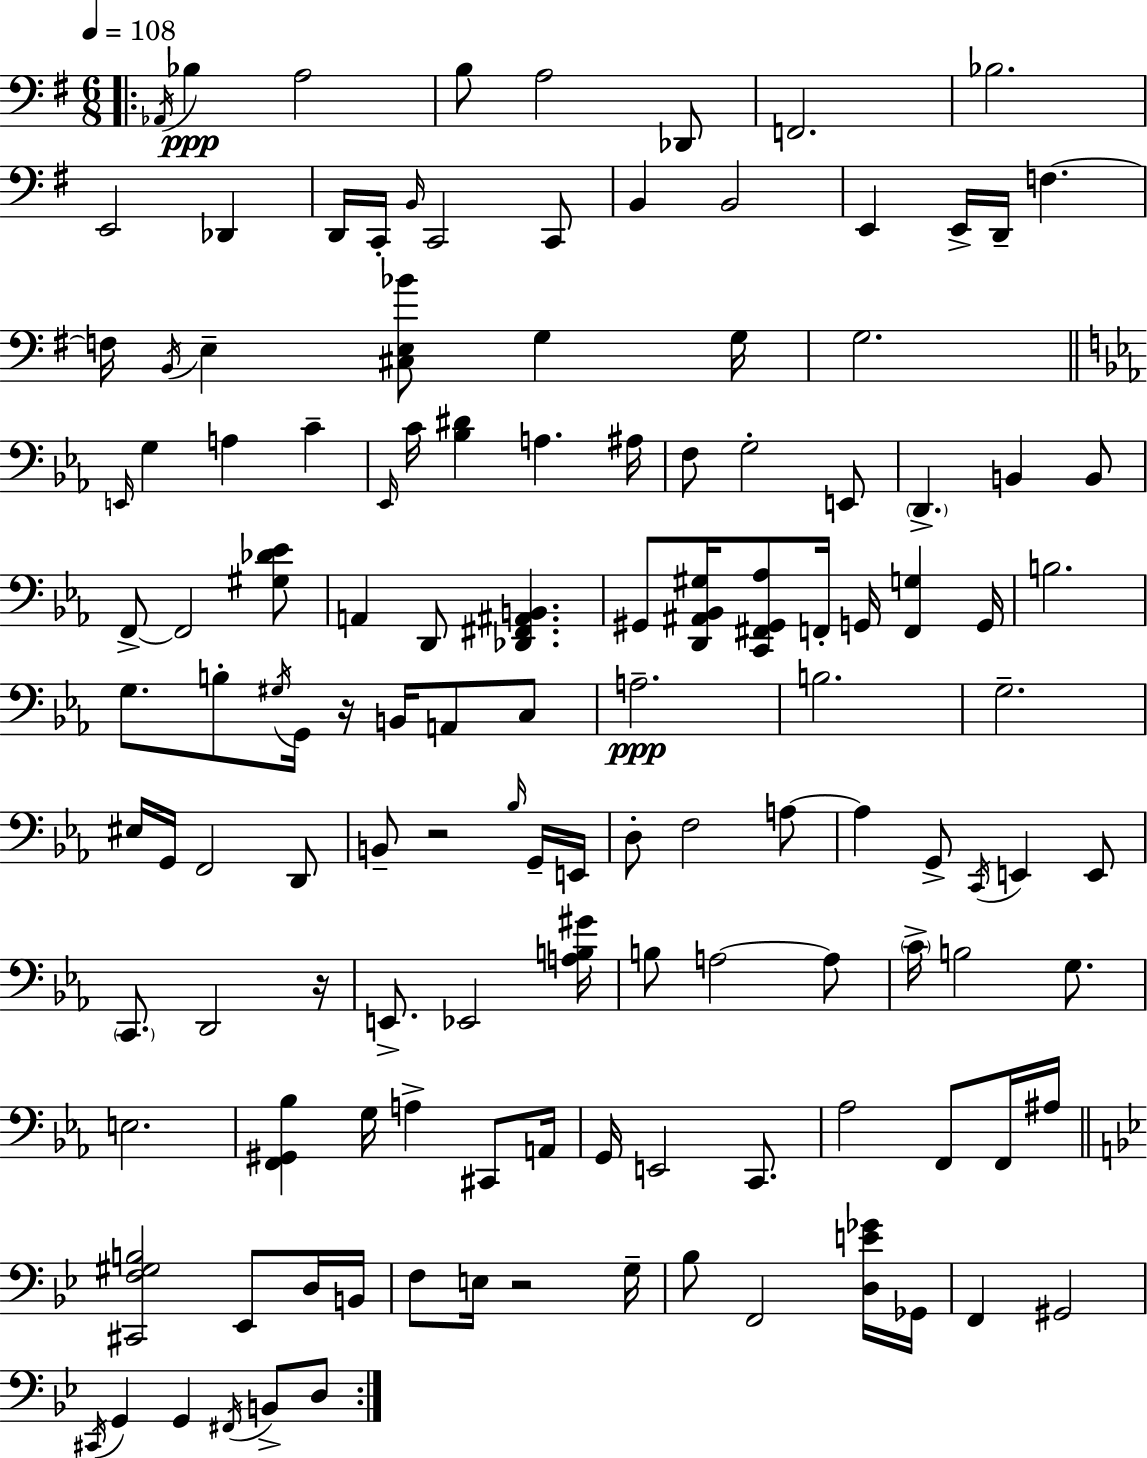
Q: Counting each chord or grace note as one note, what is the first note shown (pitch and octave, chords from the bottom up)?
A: Ab2